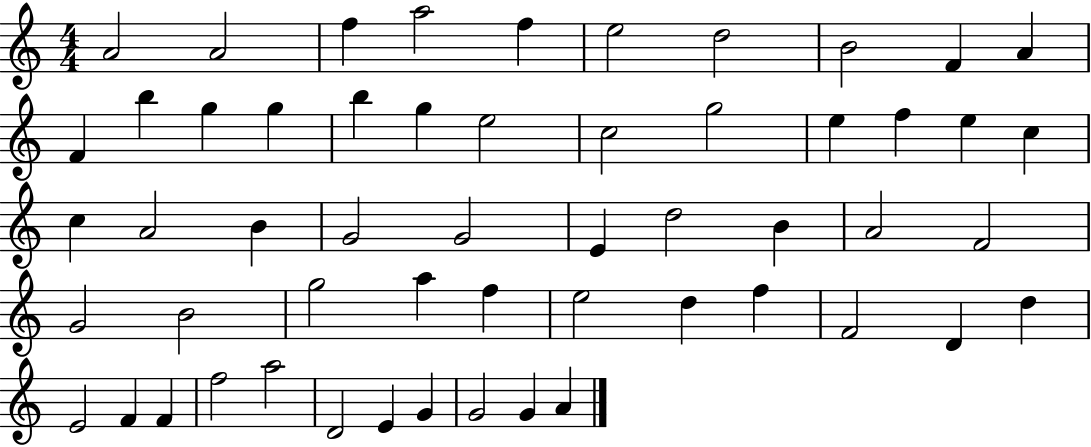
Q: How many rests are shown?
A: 0